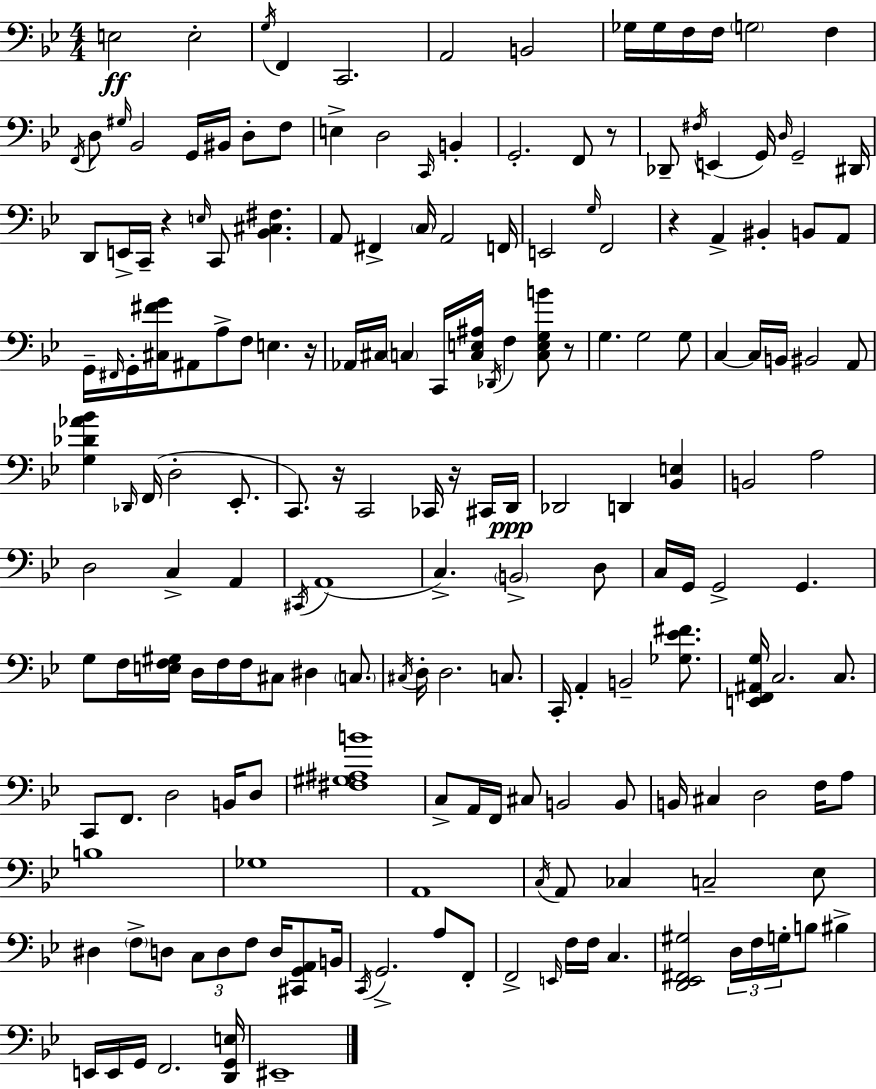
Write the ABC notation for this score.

X:1
T:
M:4/4
L:1/8
K:Bb clef=bass
!ff!=E,4 .=E,4 | {/G,/2} F,,2 C,,6 | A,,4 =B,,4 | _G,/2 _G,/2 F,/2 F,/2 =G,4 F,2 |
{/F,,/2} D, {^G,/2} B,,4 =G,,/2 ^B,,/2 .D, F, | !accent!=E,2 D,4 {C,,/2} .=B,,2 | .G,,6 F,, z | !tenuto!_D,, {/^F,/2} (=E,,2 G,,/2) {=D,/2} !tenuto!G,,4 ^D,,/2 |
D,, !accent!=E,,/2 !tenuto!C,,/2 z2 {=E,/2} C,, [B,,^C,^F,]3 | A,, !accent!^F,,2 C,/2 A,,4 =F,,/2 | =E,,4 {G,/2} F,,4 | z2 !accent!A,,2 .^B,,2 =B,, A,, |
!tenuto!G,,/2 {^F,,/2} .G,,/2 [^C,^FG]/2 ^A,, !accent!=A, =F, =E,3 z/2 | _A,,/2 ^C,/2 =C,2 =C,,/2 [=C,=E,^A,]/2 {/_D,,/2} F,2 [=C,=E,G,=B] z | G,3 G,4 G, | C,2- C,/2 =B,,/2 ^B,,4 A,, |
[G,_D_AB]2 {_D,,/2} (F,,/2 .=D,4 .E,,3/2 | C,,3/2) z/2 C,,4 _C,,/2 z/2 ^C,,/2 !ppp!D,,/2 | _D,,4 =D,,2 [B,,=E,]2 | =B,,4 A,4 |
D,4 !accent!C,2 A,,2 | {/^C,,/2} (A,,8 | !accent!C,3) !accent!=B,,4 D, | C,/2 G,,/2 !accent!G,,4 G,,3 |
G, F,/2 [=E,F,^G,]/2 D,/2 F,/2 F,/2 ^C, ^D,2 =C,3/2 | {/^C,/2} .D,/2 D,6 =C,3/2 | .C,,/2 .A,,2 !tenuto!=B,,4 [_G,E^F]3/2 | [=E,,F,,^A,,G,]/2 C,6 C,3/2 |
C,, F,,3/2 D,4 =B,,/2 D, | [^F,^G,^A,=B]8 | !accent!C, A,,/2 F,,/2 ^C, =B,,4 =B,, | =B,,/2 ^C,2 D,4 F,/2 A, |
=B,8 | _G,8 | A,,8 | {/C,/2} A,, _C,2 !tenuto!=C,4 E, |
^D,2 !accent!F, =D, (3C, =D, F, =D,/2 [^C,,G,,A,,] =B,,/2 | {/C,,/2} !accent!G,,6 A, .F,, | !accent!F,,4 {=E,,/2} F,/2 F,/2 C,3 | [D,,E,,^F,,^G,]4 (3D,/2 =F,/2 .=G,/2 =B, !accent!^B,2 |
=E,,/2 =E,,/2 G,,/2 F,,6 [D,,G,,=E,]/2 | !tenuto!^E,,8 |]